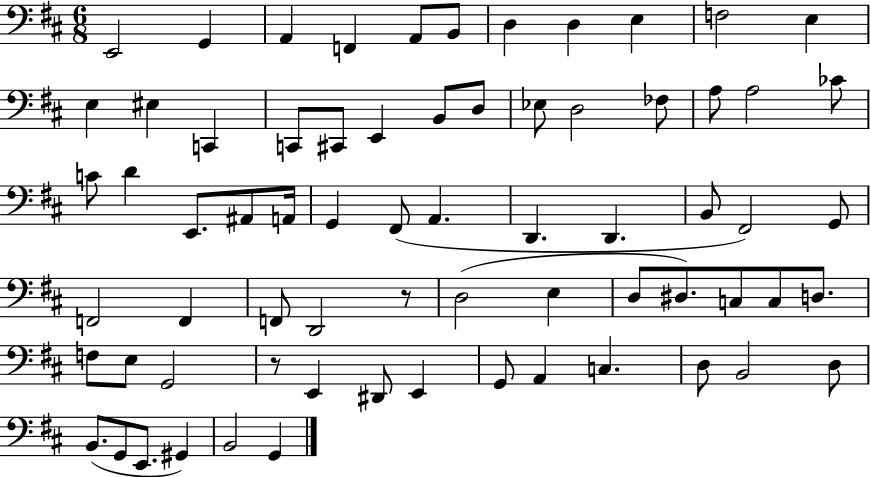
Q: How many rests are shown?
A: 2